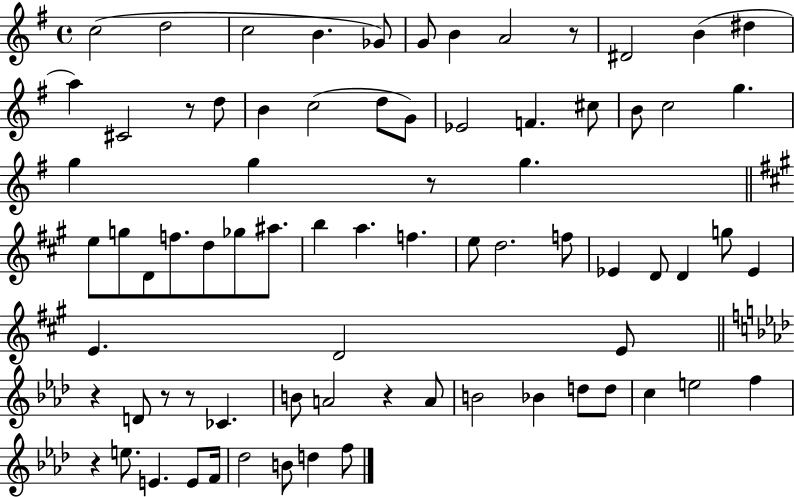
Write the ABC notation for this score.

X:1
T:
M:C
L:1/8
K:G
(c4 d4 | c4 B3 _G) | G B2 A4 z | ^D4 (B2 ^d2 |
a2) ^C4 z d | B2 (c4 d G) | _E4 =F3 ^c | B c4 g3 |
g2 g2 z g3 ||
K:A
e =g D =f3/2 d _g ^a3/2 | b2 a3 =f3 | e d6 =f | _E2 D D2 =g _E2 |
E3 D4 E ||
K:Ab
z2 =D z z _C3 | =B =A4 z2 =A | =B4 _B2 =d =d | c2 =e4 f2 |
z2 =e3/2 =E3 =E F/2 | d4 =B =d2 f |]